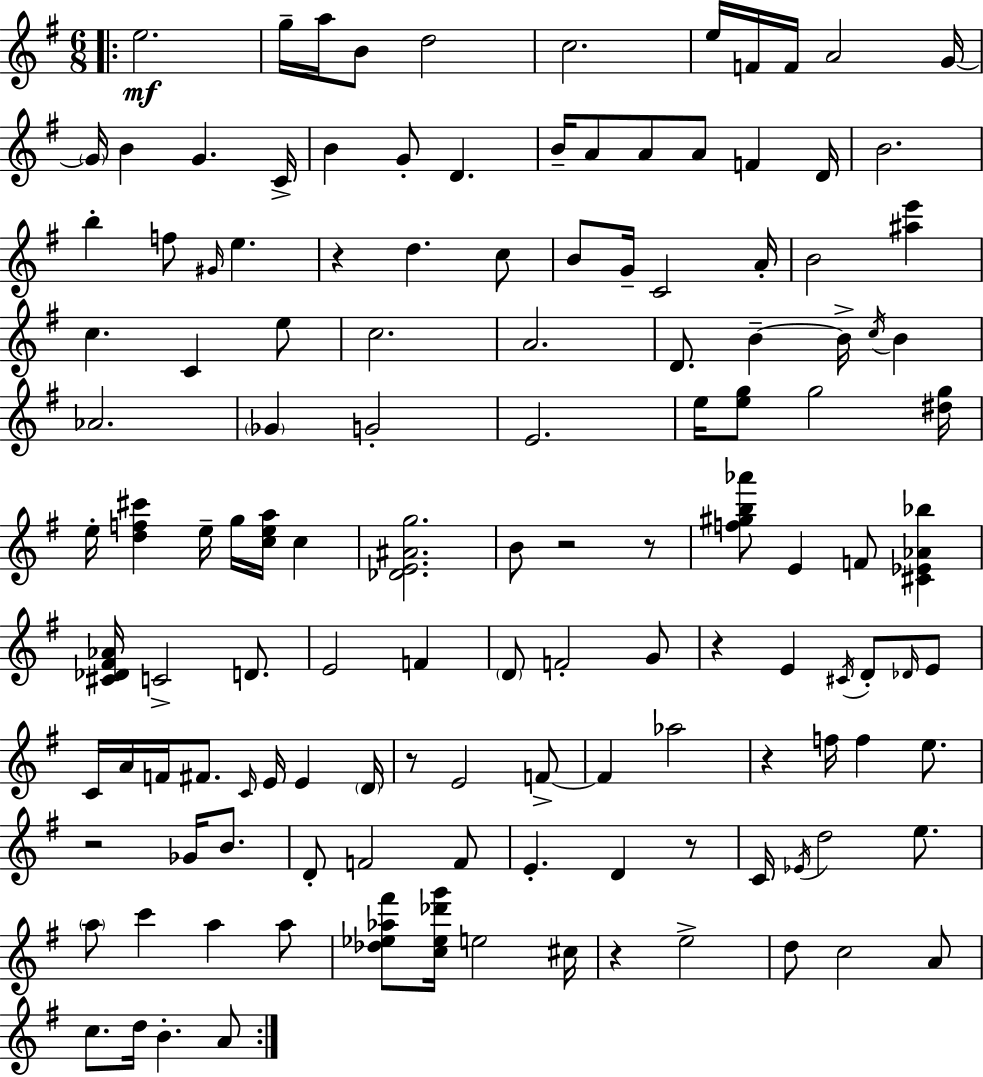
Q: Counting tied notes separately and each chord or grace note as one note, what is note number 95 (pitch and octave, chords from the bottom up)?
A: E5